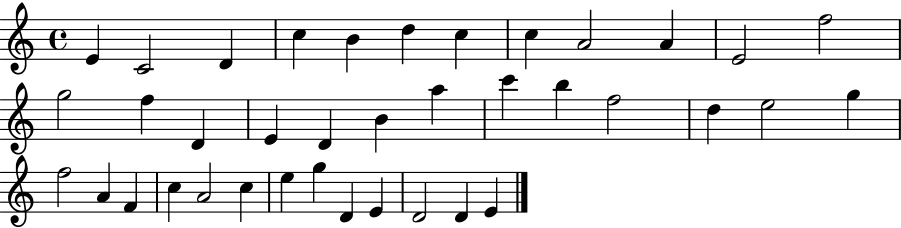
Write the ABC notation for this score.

X:1
T:
M:C
L:1/8
K:C
E2 C4 D2 | c2 B2 d2 c2 | c2 A4 A2 | E4 f4 |
g4 f2 D2 | E2 D2 B2 a2 | c'2 b2 f4 | d2 e4 g2 |
f4 A2 F2 | c2 A4 c2 | e2 g2 D2 E2 | D4 D2 E2 |]